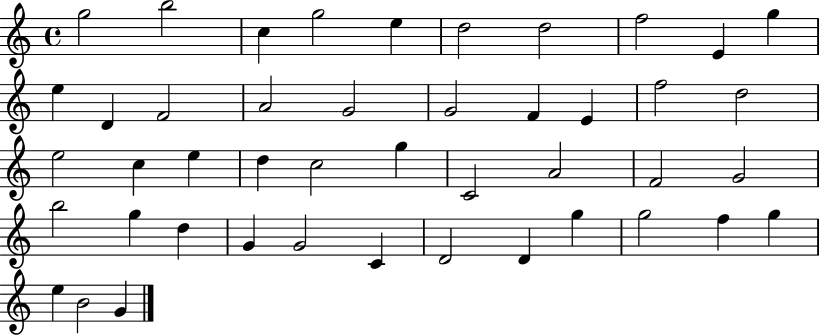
{
  \clef treble
  \time 4/4
  \defaultTimeSignature
  \key c \major
  g''2 b''2 | c''4 g''2 e''4 | d''2 d''2 | f''2 e'4 g''4 | \break e''4 d'4 f'2 | a'2 g'2 | g'2 f'4 e'4 | f''2 d''2 | \break e''2 c''4 e''4 | d''4 c''2 g''4 | c'2 a'2 | f'2 g'2 | \break b''2 g''4 d''4 | g'4 g'2 c'4 | d'2 d'4 g''4 | g''2 f''4 g''4 | \break e''4 b'2 g'4 | \bar "|."
}